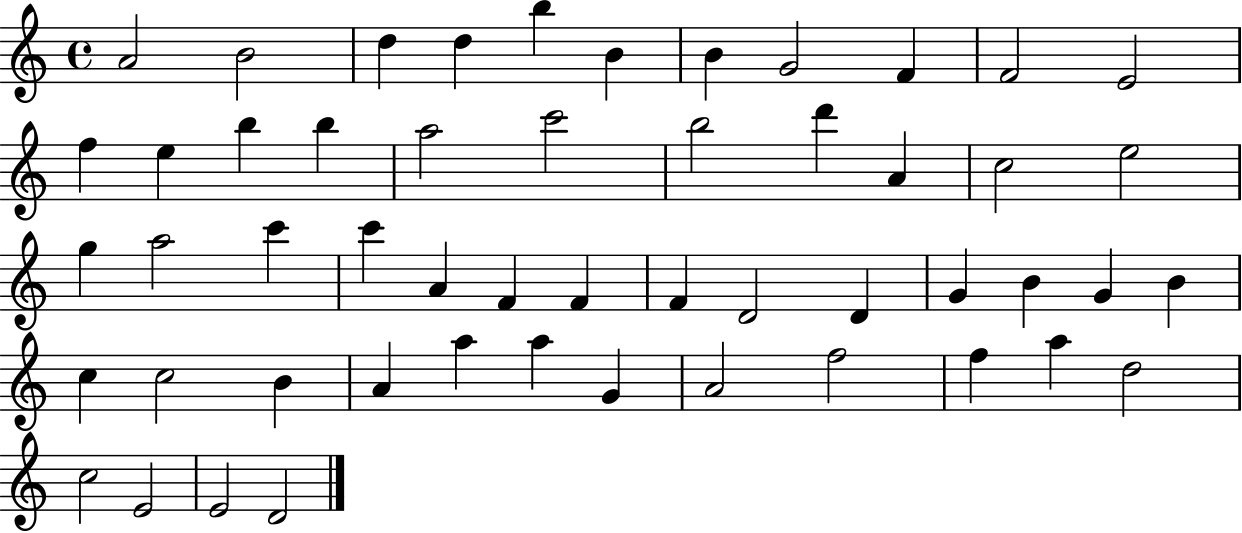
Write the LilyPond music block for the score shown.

{
  \clef treble
  \time 4/4
  \defaultTimeSignature
  \key c \major
  a'2 b'2 | d''4 d''4 b''4 b'4 | b'4 g'2 f'4 | f'2 e'2 | \break f''4 e''4 b''4 b''4 | a''2 c'''2 | b''2 d'''4 a'4 | c''2 e''2 | \break g''4 a''2 c'''4 | c'''4 a'4 f'4 f'4 | f'4 d'2 d'4 | g'4 b'4 g'4 b'4 | \break c''4 c''2 b'4 | a'4 a''4 a''4 g'4 | a'2 f''2 | f''4 a''4 d''2 | \break c''2 e'2 | e'2 d'2 | \bar "|."
}